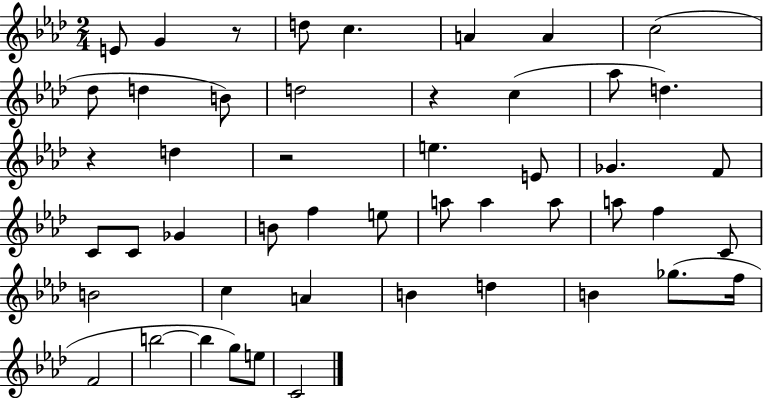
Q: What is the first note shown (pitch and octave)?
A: E4